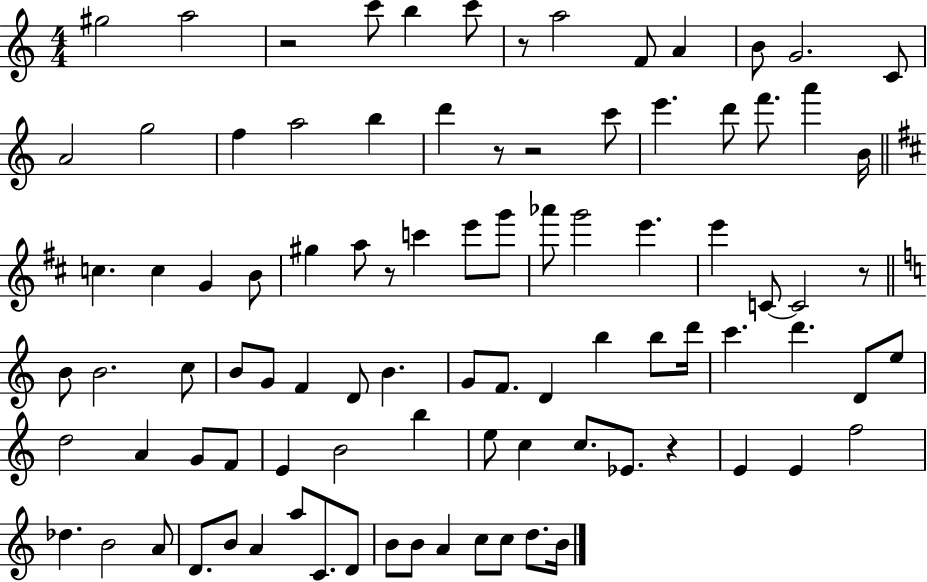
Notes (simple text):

G#5/h A5/h R/h C6/e B5/q C6/e R/e A5/h F4/e A4/q B4/e G4/h. C4/e A4/h G5/h F5/q A5/h B5/q D6/q R/e R/h C6/e E6/q. D6/e F6/e. A6/q B4/s C5/q. C5/q G4/q B4/e G#5/q A5/e R/e C6/q E6/e G6/e Ab6/e G6/h E6/q. E6/q C4/e C4/h R/e B4/e B4/h. C5/e B4/e G4/e F4/q D4/e B4/q. G4/e F4/e. D4/q B5/q B5/e D6/s C6/q. D6/q. D4/e E5/e D5/h A4/q G4/e F4/e E4/q B4/h B5/q E5/e C5/q C5/e. Eb4/e. R/q E4/q E4/q F5/h Db5/q. B4/h A4/e D4/e. B4/e A4/q A5/e C4/e. D4/e B4/e B4/e A4/q C5/e C5/e D5/e. B4/s